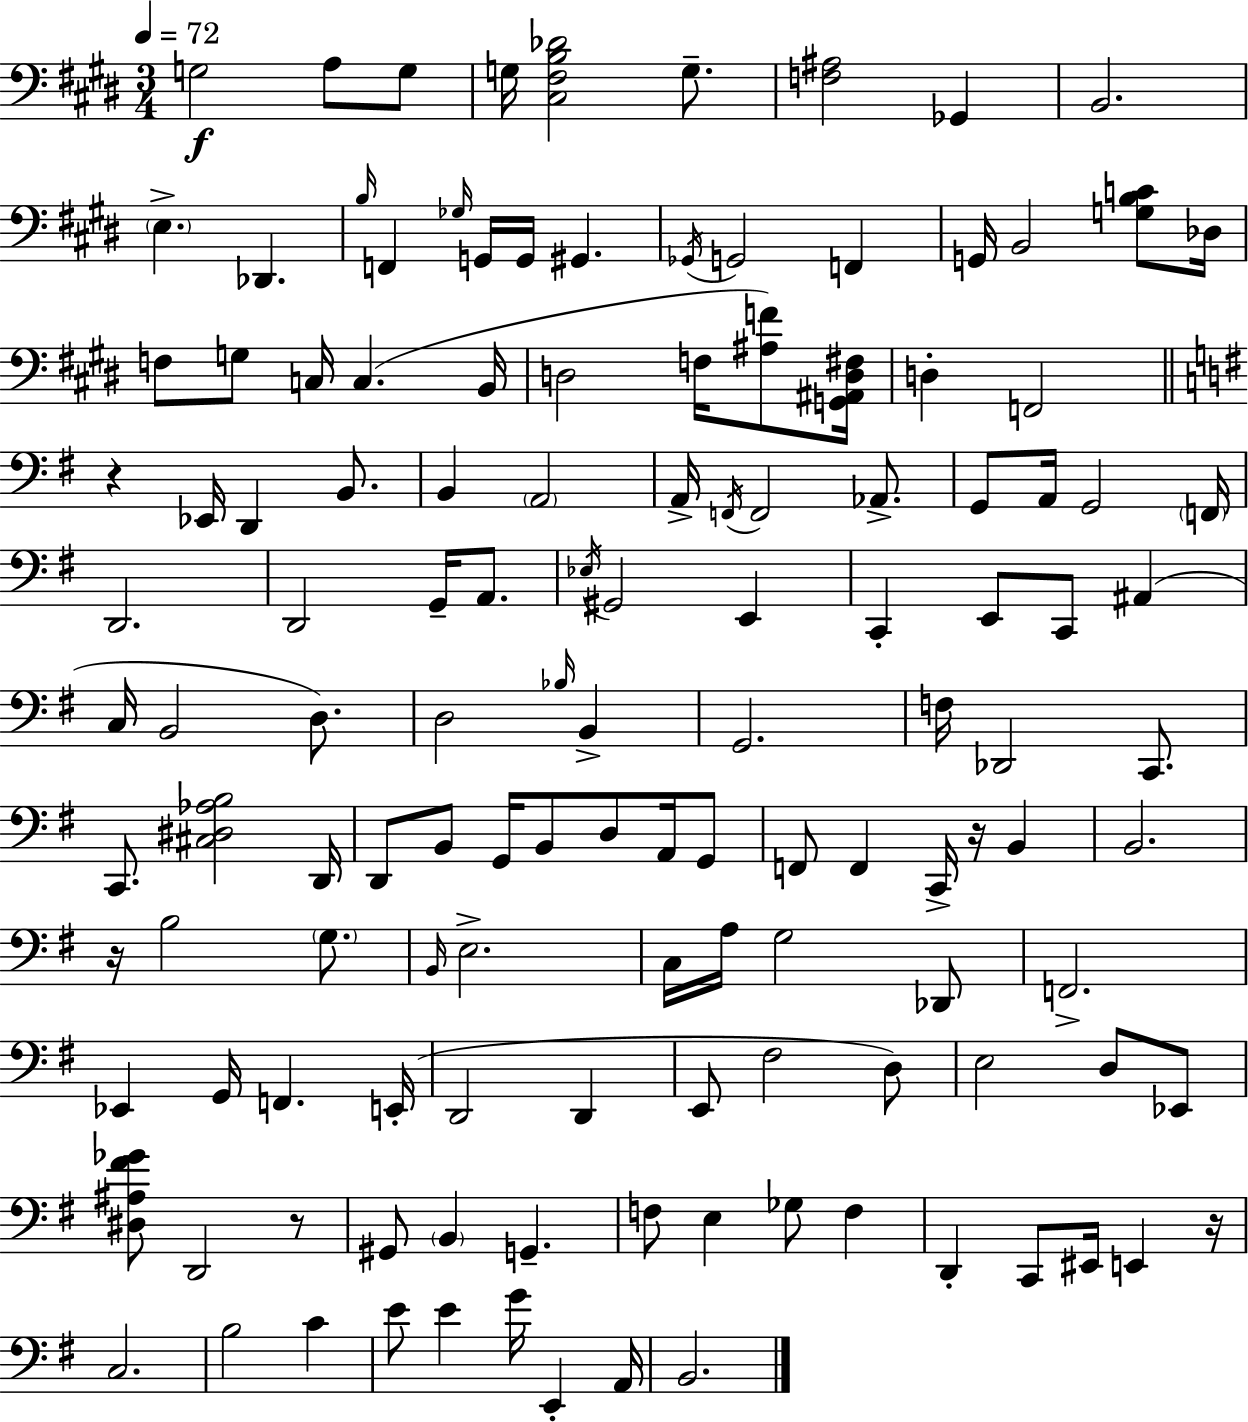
G3/h A3/e G3/e G3/s [C#3,F#3,B3,Db4]/h G3/e. [F3,A#3]/h Gb2/q B2/h. E3/q. Db2/q. {B3/s} F2/q {Gb3/s} G2/s G2/s G#2/q. {Gb2/s} G2/h F2/q G2/s B2/h [G3,B3,C4]/e Db3/s F3/e G3/e C3/s C3/q. B2/s D3/h F3/s [A#3,F4]/e [G2,A#2,D3,F#3]/s D3/q F2/h R/q Eb2/s D2/q B2/e. B2/q A2/h A2/s {F2/s} F2/h Ab2/e. G2/e A2/s G2/h F2/s D2/h. D2/h G2/s A2/e. {Eb3/s} G#2/h E2/q C2/q E2/e C2/e A#2/q C3/s B2/h D3/e. D3/h {Bb3/s} B2/q G2/h. F3/s Db2/h C2/e. C2/e. [C#3,D#3,Ab3,B3]/h D2/s D2/e B2/e G2/s B2/e D3/e A2/s G2/e F2/e F2/q C2/s R/s B2/q B2/h. R/s B3/h G3/e. {B2/s} E3/h. C3/s A3/s G3/h Db2/e F2/h. Eb2/q G2/s F2/q. E2/s D2/h D2/q E2/e F#3/h D3/e E3/h D3/e Eb2/e [D#3,A#3,F#4,Gb4]/e D2/h R/e G#2/e B2/q G2/q. F3/e E3/q Gb3/e F3/q D2/q C2/e E#2/s E2/q R/s C3/h. B3/h C4/q E4/e E4/q G4/s E2/q A2/s B2/h.